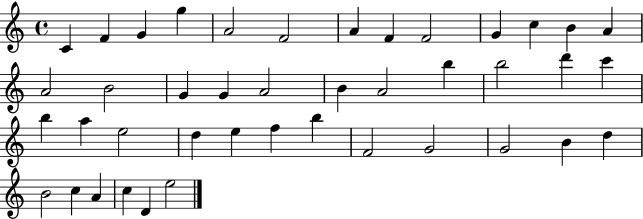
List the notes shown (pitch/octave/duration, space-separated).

C4/q F4/q G4/q G5/q A4/h F4/h A4/q F4/q F4/h G4/q C5/q B4/q A4/q A4/h B4/h G4/q G4/q A4/h B4/q A4/h B5/q B5/h D6/q C6/q B5/q A5/q E5/h D5/q E5/q F5/q B5/q F4/h G4/h G4/h B4/q D5/q B4/h C5/q A4/q C5/q D4/q E5/h